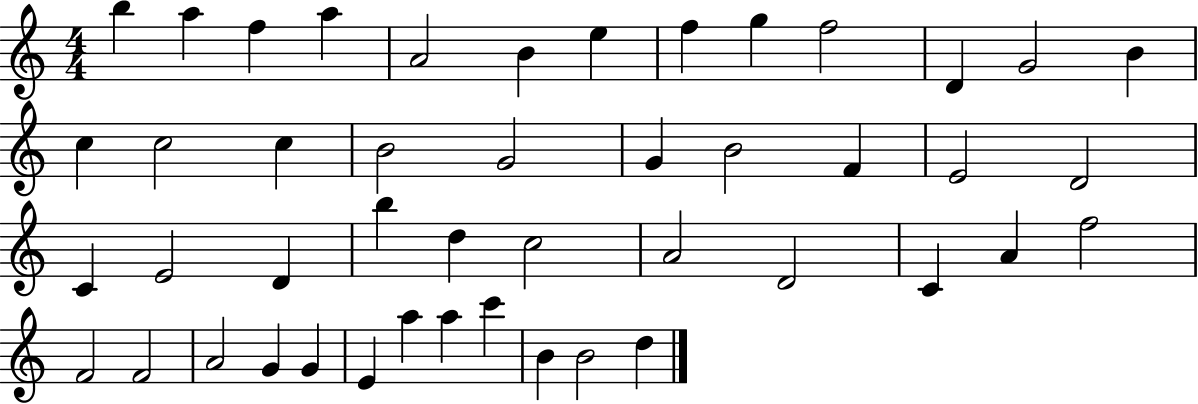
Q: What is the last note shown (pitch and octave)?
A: D5